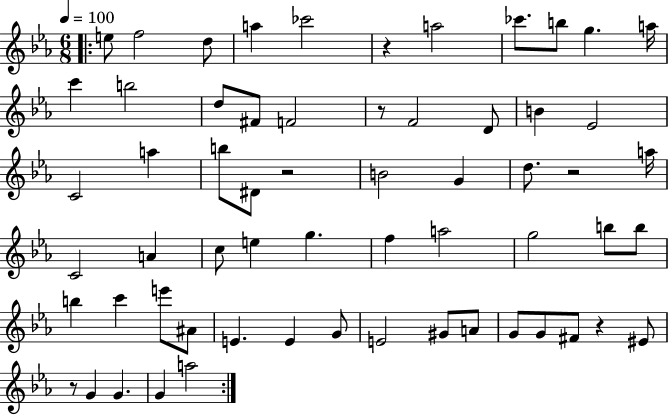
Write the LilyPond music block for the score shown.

{
  \clef treble
  \numericTimeSignature
  \time 6/8
  \key ees \major
  \tempo 4 = 100
  \repeat volta 2 { \bar ".|:" e''8 f''2 d''8 | a''4 ces'''2 | r4 a''2 | ces'''8. b''8 g''4. a''16 | \break c'''4 b''2 | d''8 fis'8 f'2 | r8 f'2 d'8 | b'4 ees'2 | \break c'2 a''4 | b''8 dis'8 r2 | b'2 g'4 | d''8. r2 a''16 | \break c'2 a'4 | c''8 e''4 g''4. | f''4 a''2 | g''2 b''8 b''8 | \break b''4 c'''4 e'''8 ais'8 | e'4. e'4 g'8 | e'2 gis'8 a'8 | g'8 g'8 fis'8 r4 eis'8 | \break r8 g'4 g'4. | g'4 a''2 | }
}